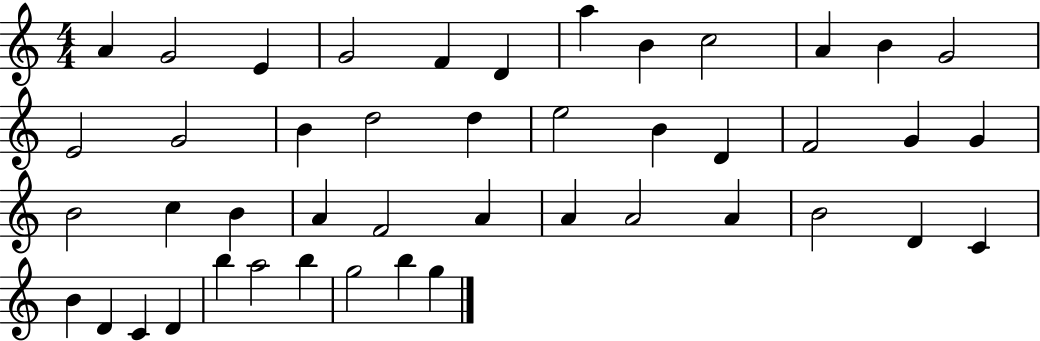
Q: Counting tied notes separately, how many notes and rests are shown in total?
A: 45